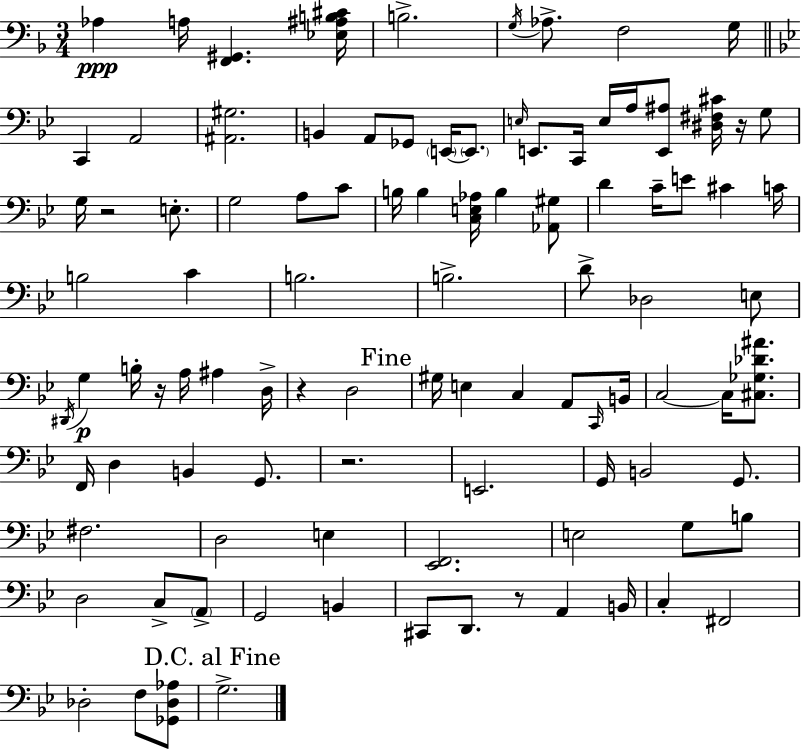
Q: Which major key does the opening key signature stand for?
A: F major